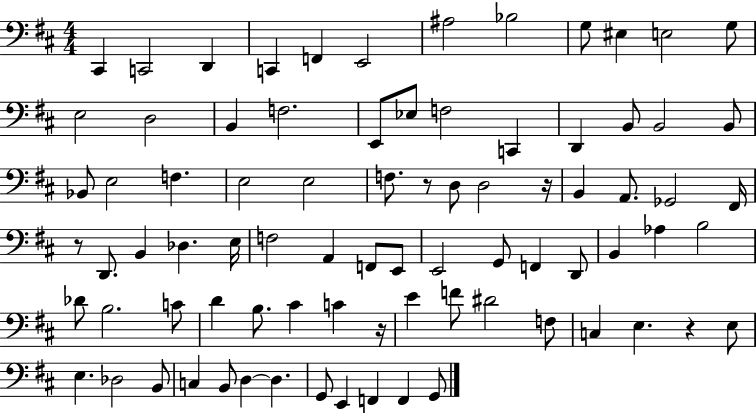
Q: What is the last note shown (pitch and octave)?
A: G2